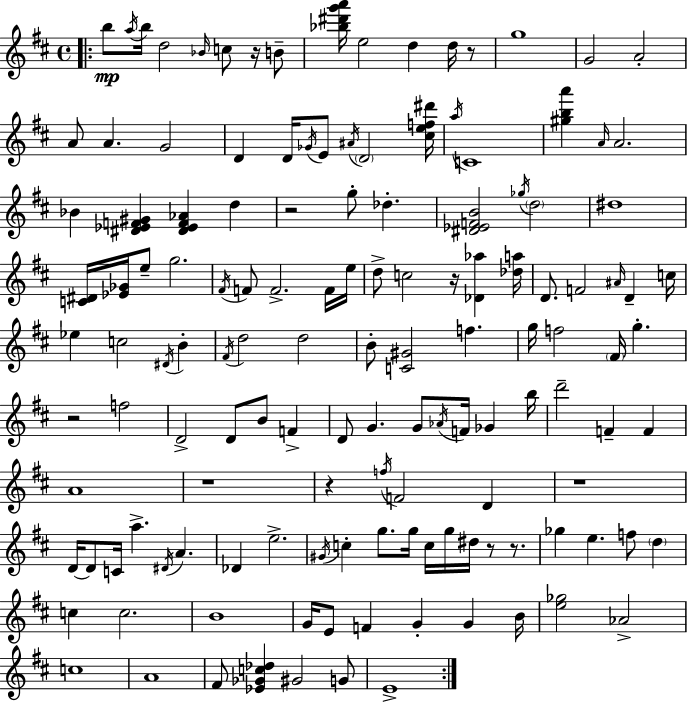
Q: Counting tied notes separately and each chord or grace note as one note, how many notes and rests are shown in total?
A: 137